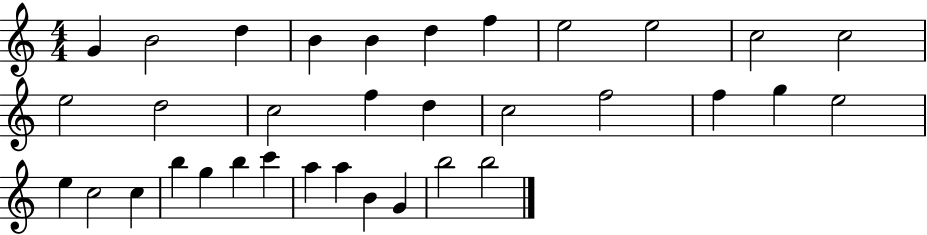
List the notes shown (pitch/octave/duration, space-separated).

G4/q B4/h D5/q B4/q B4/q D5/q F5/q E5/h E5/h C5/h C5/h E5/h D5/h C5/h F5/q D5/q C5/h F5/h F5/q G5/q E5/h E5/q C5/h C5/q B5/q G5/q B5/q C6/q A5/q A5/q B4/q G4/q B5/h B5/h